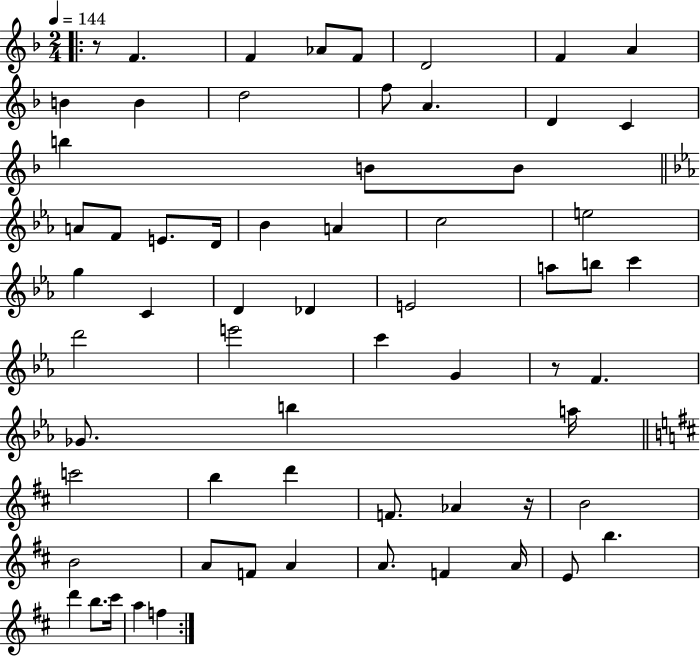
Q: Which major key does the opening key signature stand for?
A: F major